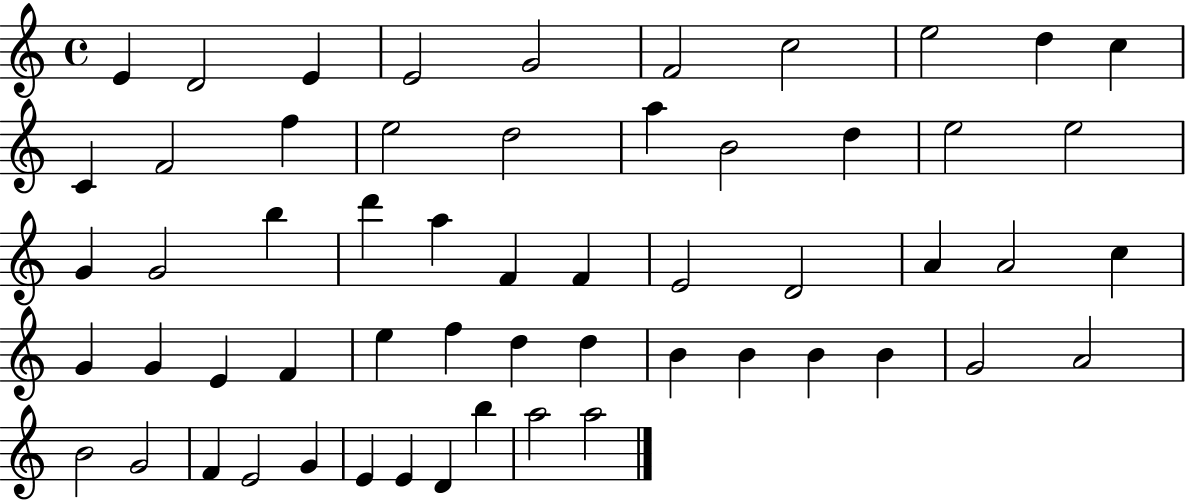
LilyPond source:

{
  \clef treble
  \time 4/4
  \defaultTimeSignature
  \key c \major
  e'4 d'2 e'4 | e'2 g'2 | f'2 c''2 | e''2 d''4 c''4 | \break c'4 f'2 f''4 | e''2 d''2 | a''4 b'2 d''4 | e''2 e''2 | \break g'4 g'2 b''4 | d'''4 a''4 f'4 f'4 | e'2 d'2 | a'4 a'2 c''4 | \break g'4 g'4 e'4 f'4 | e''4 f''4 d''4 d''4 | b'4 b'4 b'4 b'4 | g'2 a'2 | \break b'2 g'2 | f'4 e'2 g'4 | e'4 e'4 d'4 b''4 | a''2 a''2 | \break \bar "|."
}